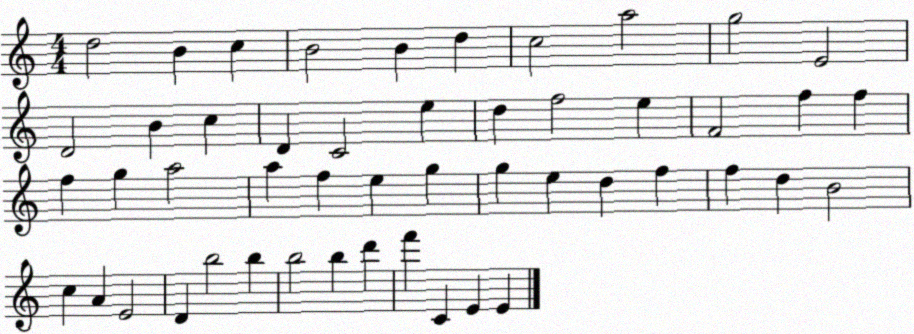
X:1
T:
M:4/4
L:1/8
K:C
d4 B2 c2 | B4 B2 d2 | c4 a4 | g4 E4 |
D4 B2 c2 | D2 C4 e2 | d2 f4 e2 | F4 f2 f2 |
f2 g2 a4 | a2 f2 e2 g2 | g2 e2 d2 f2 | f2 d2 B4 |
c2 A2 E4 | D2 b4 b2 | b4 b2 d'2 | f'2 C2 E2 E2 |]